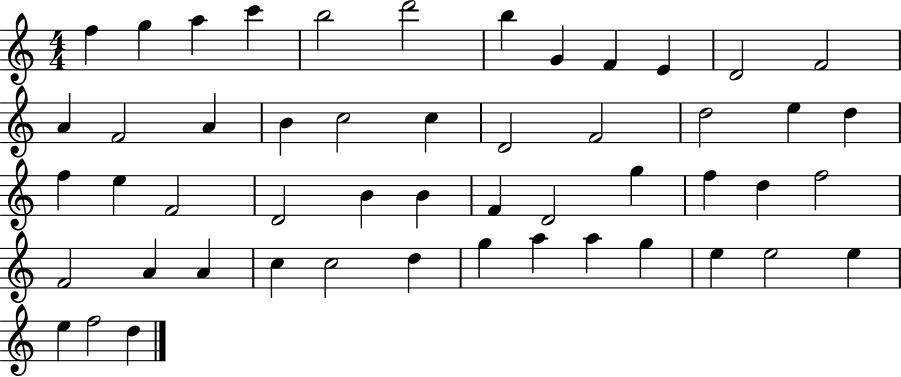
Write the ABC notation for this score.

X:1
T:
M:4/4
L:1/8
K:C
f2 g2 a2 c'2 | b4 d'4 | b2 G2 F2 E2 | D4 F4 |
A2 F4 A2 | B2 c4 c2 | D4 F4 | d4 e2 d2 |
f2 e2 F4 | D4 B2 B2 | F2 D4 g2 | f2 d2 f4 |
F4 A2 A2 | c2 c4 d2 | g2 a2 a2 g2 | e2 e4 e2 |
e2 f4 d2 |]